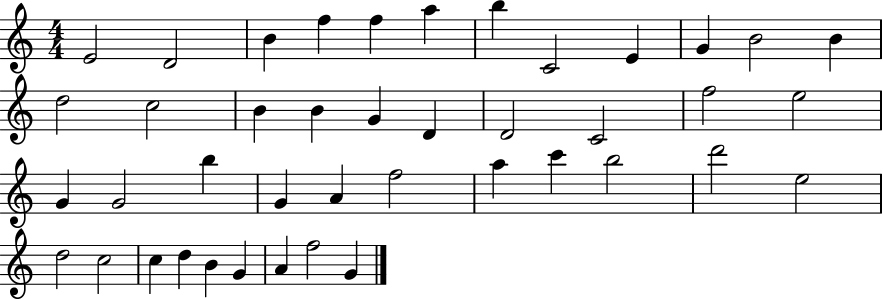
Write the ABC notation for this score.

X:1
T:
M:4/4
L:1/8
K:C
E4 D4 | B2 f2 f2 a2 | b2 C4 E2 | G2 B4 B2 |
d4 c4 | B2 B2 G2 D2 | D4 C4 | f4 e4 |
G2 G4 b2 | G2 A2 f4 | a2 c'2 b4 | d'4 e4 |
d4 c4 | c2 d2 B2 G2 | A2 f4 G2 |]